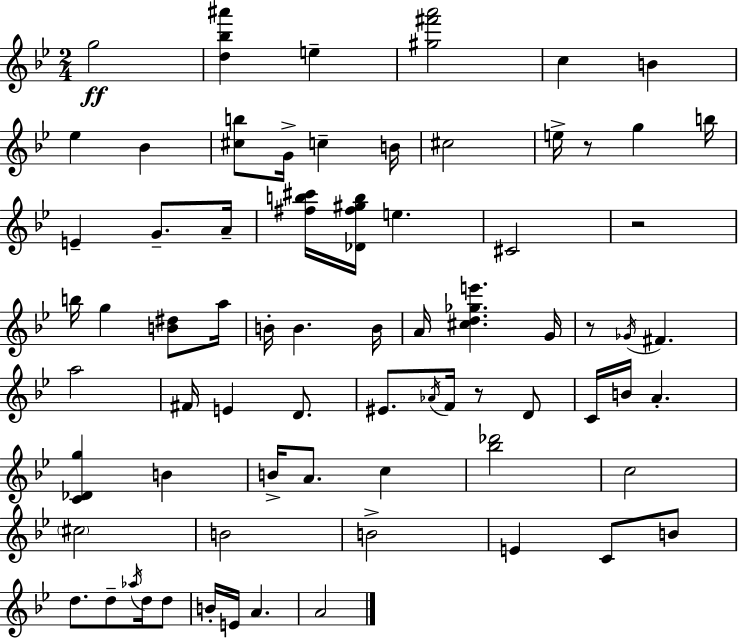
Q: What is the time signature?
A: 2/4